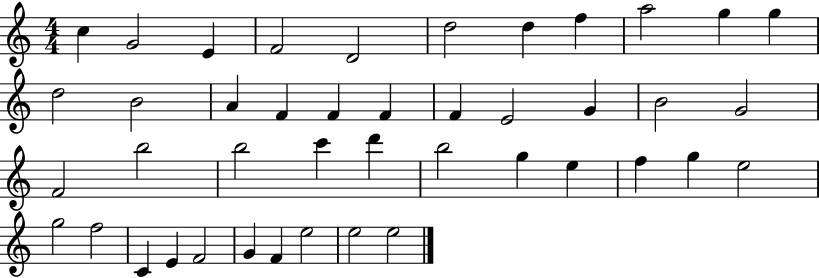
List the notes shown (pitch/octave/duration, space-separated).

C5/q G4/h E4/q F4/h D4/h D5/h D5/q F5/q A5/h G5/q G5/q D5/h B4/h A4/q F4/q F4/q F4/q F4/q E4/h G4/q B4/h G4/h F4/h B5/h B5/h C6/q D6/q B5/h G5/q E5/q F5/q G5/q E5/h G5/h F5/h C4/q E4/q F4/h G4/q F4/q E5/h E5/h E5/h